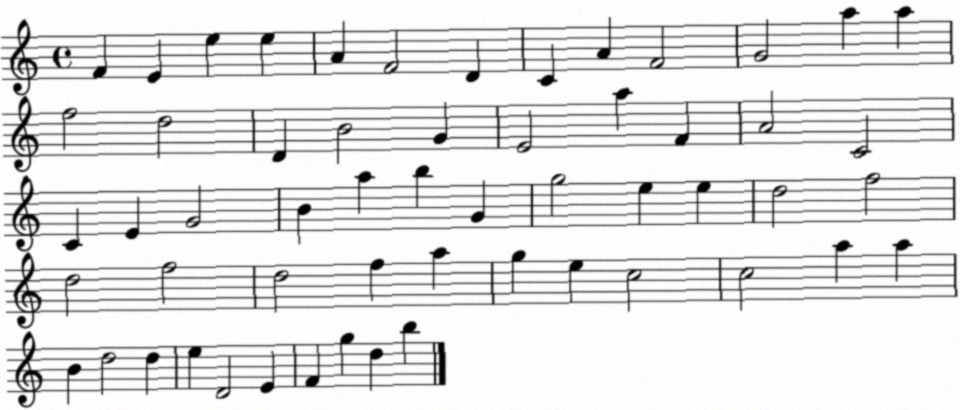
X:1
T:
M:C
L:1/8
K:C
F2 E2 e2 e2 | A2 F4 D2 | C2 A2 F4 | G4 a2 a2 |
f4 d4 | D2 B4 G2 | E4 a2 F2 | A4 C4 |
C2 E2 G4 | B2 a2 b2 G2 | g4 e2 e2 | d4 f4 |
d4 f4 | d4 f2 a2 | g2 e2 c4 | c4 a2 a2 |
B2 d4 d2 | e2 D4 E2 | F2 g2 d2 b2 |]